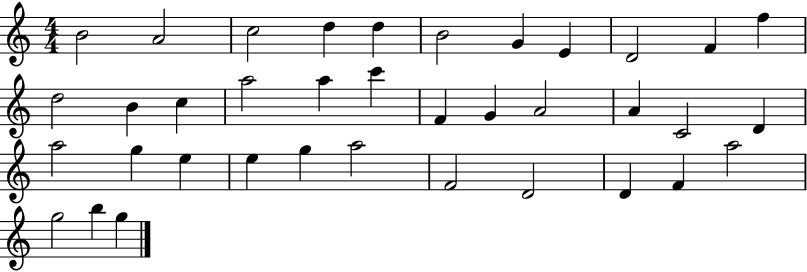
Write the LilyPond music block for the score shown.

{
  \clef treble
  \numericTimeSignature
  \time 4/4
  \key c \major
  b'2 a'2 | c''2 d''4 d''4 | b'2 g'4 e'4 | d'2 f'4 f''4 | \break d''2 b'4 c''4 | a''2 a''4 c'''4 | f'4 g'4 a'2 | a'4 c'2 d'4 | \break a''2 g''4 e''4 | e''4 g''4 a''2 | f'2 d'2 | d'4 f'4 a''2 | \break g''2 b''4 g''4 | \bar "|."
}